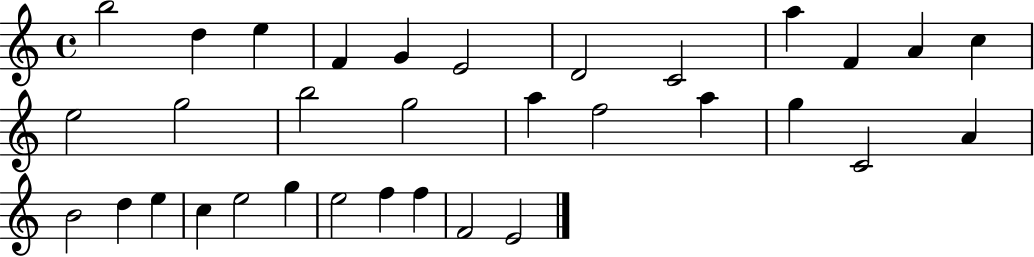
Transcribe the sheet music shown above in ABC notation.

X:1
T:
M:C
L:1/8
K:C
b4 d2 e2 | F2 G2 E4 | D4 C4 | a2 F2 A2 c2 |
e4 g4 | b4 g4 | a2 f4 a2 | g2 C4 A2 |
B4 d2 e2 | c2 e4 g2 | e4 f2 f2 | F4 E4 |]